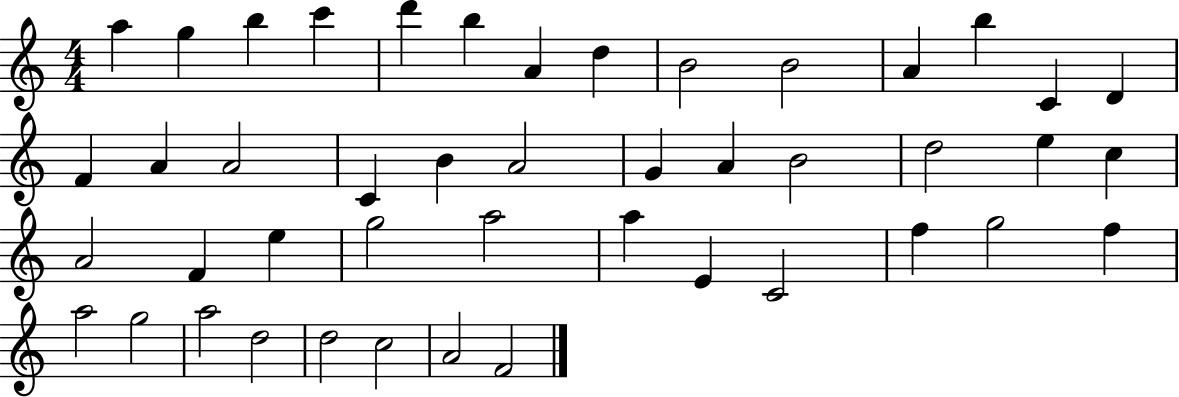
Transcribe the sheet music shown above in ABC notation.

X:1
T:
M:4/4
L:1/8
K:C
a2 g2 b2 c'2 | d'2 b2 A2 d2 | B4 B4 | A2 b2 C2 D2 |
F2 A2 A4 | C2 B2 A4 | G2 A2 B4 | d4 e2 c2 |
A4 F2 e2 | g4 a4 | a2 E2 C4 | f2 g4 f2 |
a4 g4 | a4 d4 | d4 c4 | A4 F4 |]